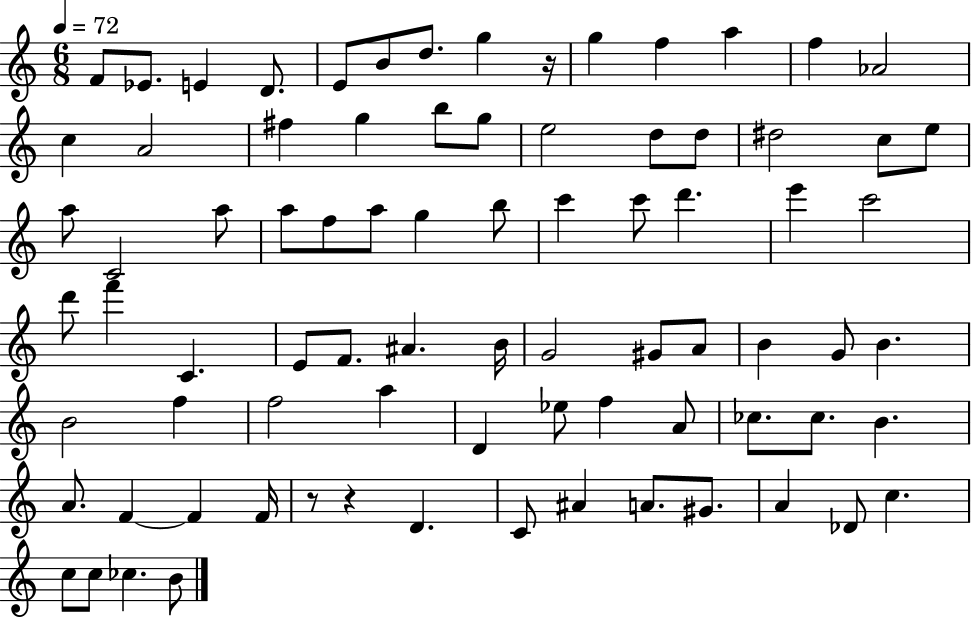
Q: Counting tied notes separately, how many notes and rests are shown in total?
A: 81